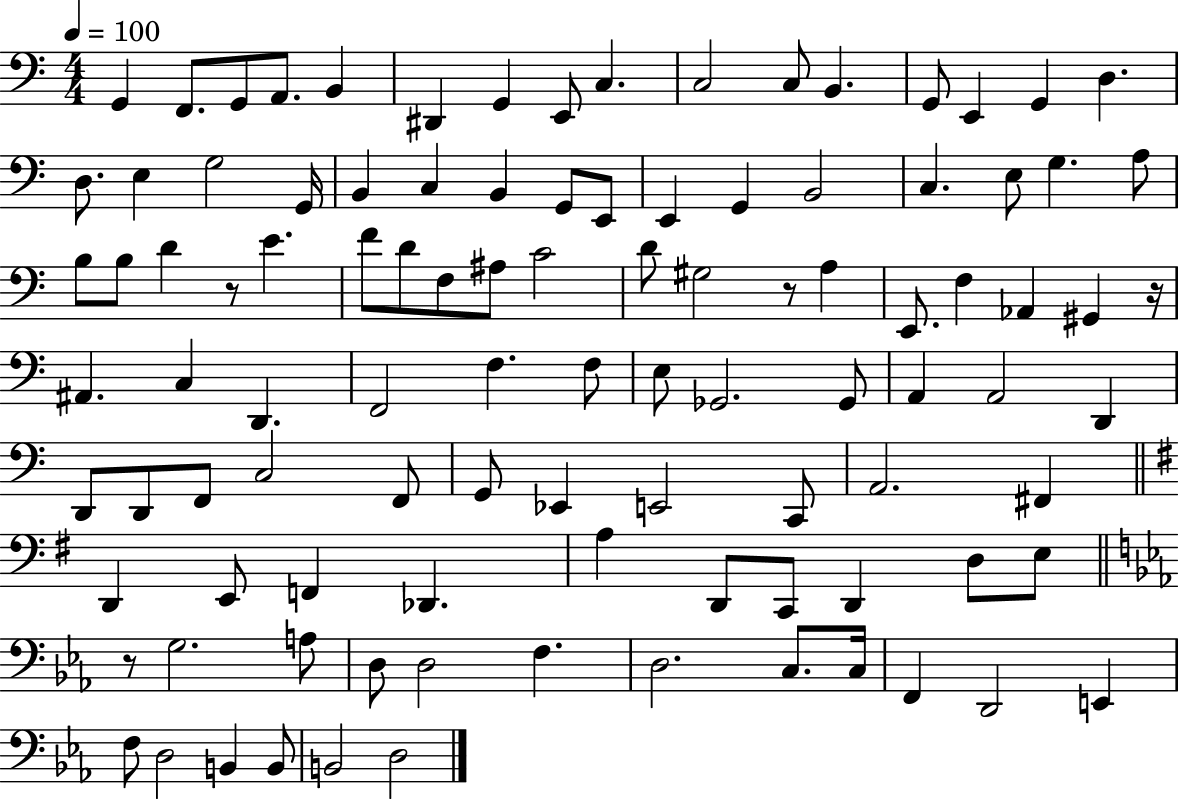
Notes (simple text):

G2/q F2/e. G2/e A2/e. B2/q D#2/q G2/q E2/e C3/q. C3/h C3/e B2/q. G2/e E2/q G2/q D3/q. D3/e. E3/q G3/h G2/s B2/q C3/q B2/q G2/e E2/e E2/q G2/q B2/h C3/q. E3/e G3/q. A3/e B3/e B3/e D4/q R/e E4/q. F4/e D4/e F3/e A#3/e C4/h D4/e G#3/h R/e A3/q E2/e. F3/q Ab2/q G#2/q R/s A#2/q. C3/q D2/q. F2/h F3/q. F3/e E3/e Gb2/h. Gb2/e A2/q A2/h D2/q D2/e D2/e F2/e C3/h F2/e G2/e Eb2/q E2/h C2/e A2/h. F#2/q D2/q E2/e F2/q Db2/q. A3/q D2/e C2/e D2/q D3/e E3/e R/e G3/h. A3/e D3/e D3/h F3/q. D3/h. C3/e. C3/s F2/q D2/h E2/q F3/e D3/h B2/q B2/e B2/h D3/h